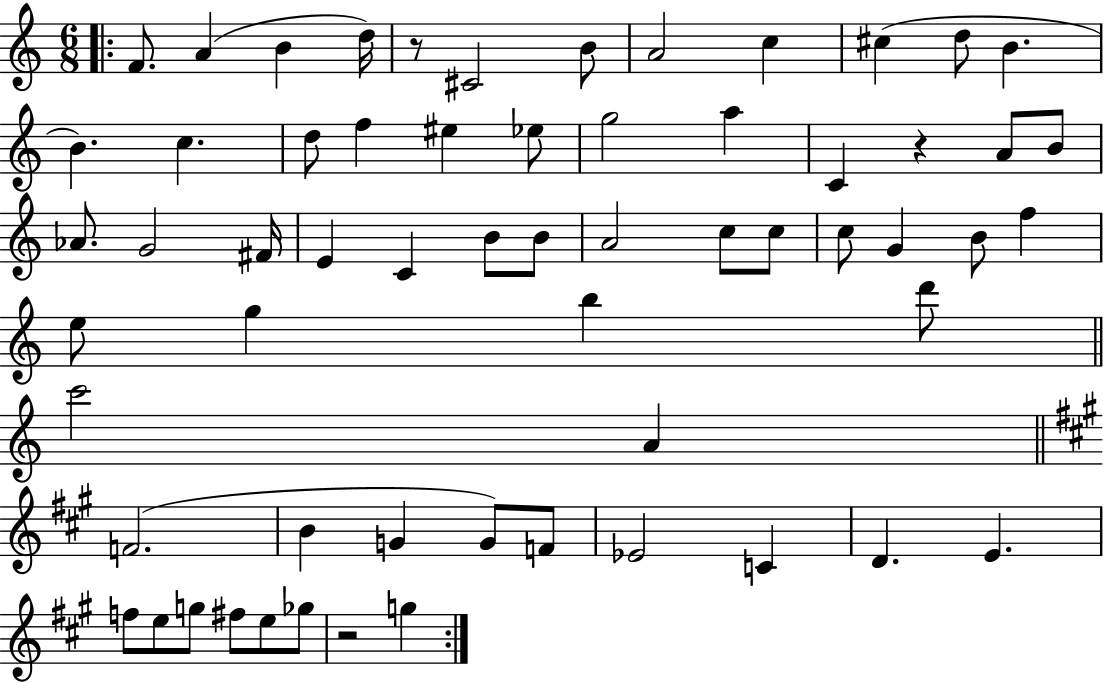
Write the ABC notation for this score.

X:1
T:
M:6/8
L:1/8
K:C
|: F3/2 (A2 B2 d/2) | z ^C4 B | A4 c2 | (^c2 d B3 |
B3) c3 | d f2 ^e2 _e | g4 a2 | C2 z2 A B |
_A3/2 G4 ^F/2 | E2 C2 B B | A4 c c | c G2 B f2 |
e g2 b2 d' ||
K:C
c'4 A2 ||
K:A
(=F6 | B2 =G2 =G) =F | _E4 =C2 | D3 E3 |
=f e =g ^f e _g | z4 =g2 :|